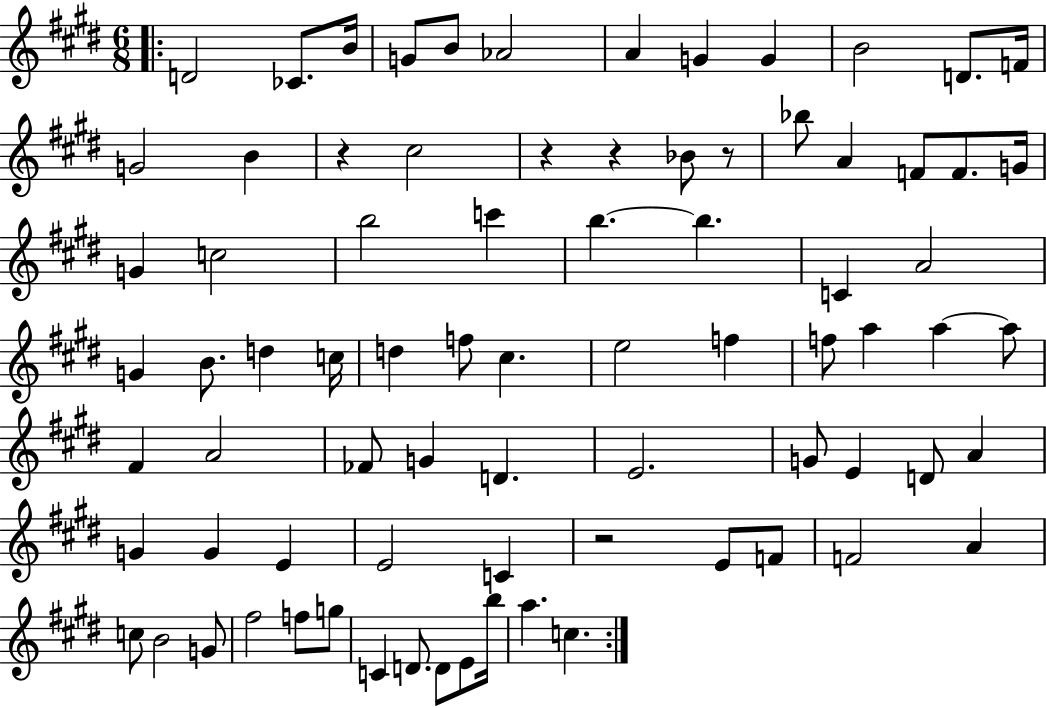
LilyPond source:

{
  \clef treble
  \numericTimeSignature
  \time 6/8
  \key e \major
  \repeat volta 2 { \bar ".|:" d'2 ces'8. b'16 | g'8 b'8 aes'2 | a'4 g'4 g'4 | b'2 d'8. f'16 | \break g'2 b'4 | r4 cis''2 | r4 r4 bes'8 r8 | bes''8 a'4 f'8 f'8. g'16 | \break g'4 c''2 | b''2 c'''4 | b''4.~ b''4. | c'4 a'2 | \break g'4 b'8. d''4 c''16 | d''4 f''8 cis''4. | e''2 f''4 | f''8 a''4 a''4~ a''8 | \break fis'4 a'2 | fes'8 g'4 d'4. | e'2. | g'8 e'4 d'8 a'4 | \break g'4 g'4 e'4 | e'2 c'4 | r2 e'8 f'8 | f'2 a'4 | \break c''8 b'2 g'8 | fis''2 f''8 g''8 | c'4 d'8. d'8 e'8 b''16 | a''4. c''4. | \break }
}